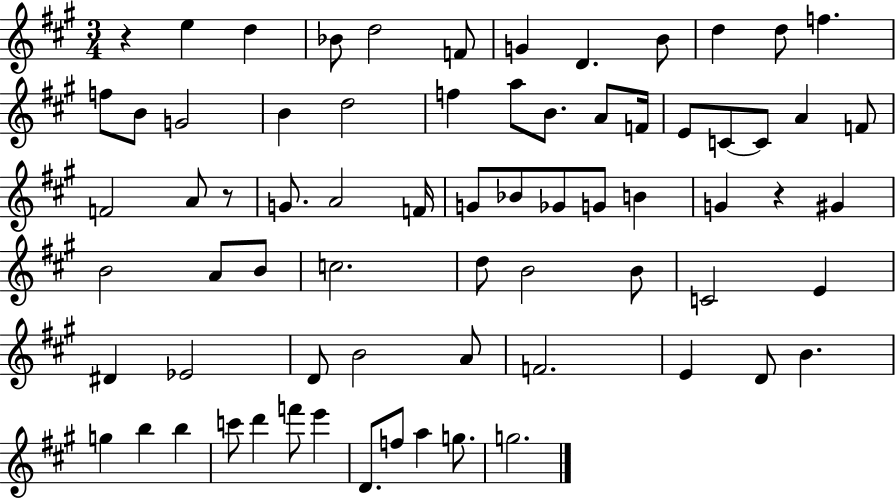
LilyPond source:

{
  \clef treble
  \numericTimeSignature
  \time 3/4
  \key a \major
  r4 e''4 d''4 | bes'8 d''2 f'8 | g'4 d'4. b'8 | d''4 d''8 f''4. | \break f''8 b'8 g'2 | b'4 d''2 | f''4 a''8 b'8. a'8 f'16 | e'8 c'8~ c'8 a'4 f'8 | \break f'2 a'8 r8 | g'8. a'2 f'16 | g'8 bes'8 ges'8 g'8 b'4 | g'4 r4 gis'4 | \break b'2 a'8 b'8 | c''2. | d''8 b'2 b'8 | c'2 e'4 | \break dis'4 ees'2 | d'8 b'2 a'8 | f'2. | e'4 d'8 b'4. | \break g''4 b''4 b''4 | c'''8 d'''4 f'''8 e'''4 | d'8. f''8 a''4 g''8. | g''2. | \break \bar "|."
}